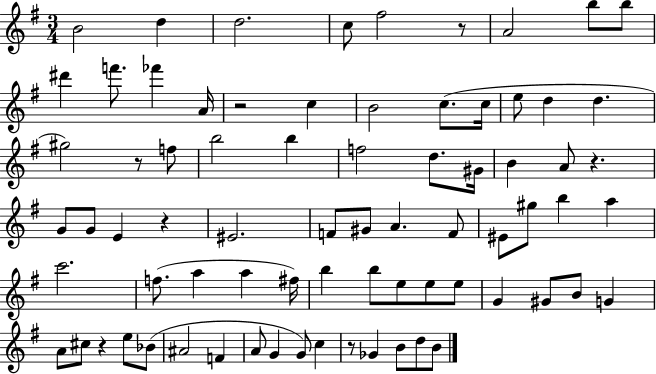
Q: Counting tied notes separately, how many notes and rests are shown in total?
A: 75